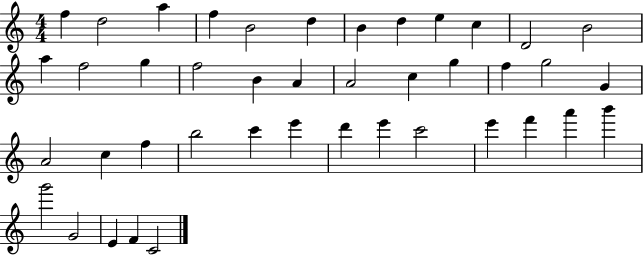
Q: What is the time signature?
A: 4/4